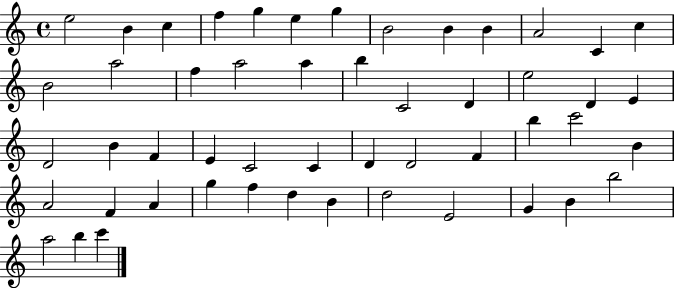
X:1
T:
M:C
L:1/8
K:C
e4 B2 c2 | f2 g2 e2 g2 | B4 B2 B2 | A4 C2 c2 |
B4 a4 | f2 a4 a2 | b2 C4 D2 | e4 D2 E2 |
D4 B2 F2 | E2 C4 C2 | D2 D4 F2 | b2 c'4 B2 |
A4 F2 A2 | g2 f2 d2 B2 | d4 E4 | G2 B2 b4 |
a4 b2 c'2 |]